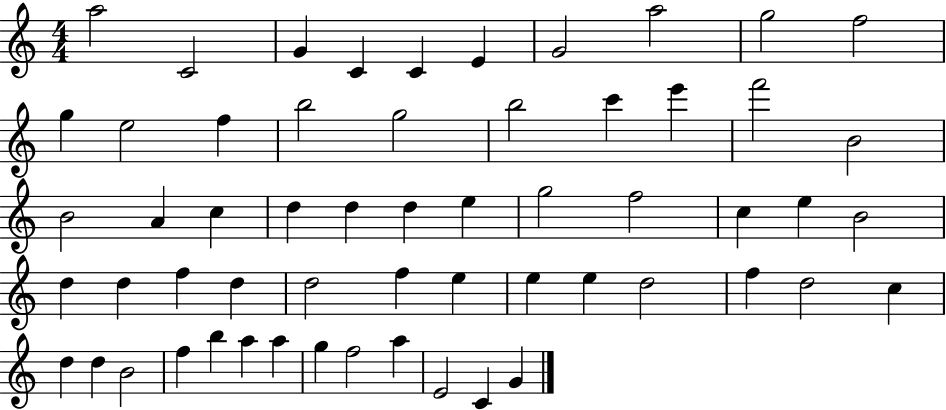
{
  \clef treble
  \numericTimeSignature
  \time 4/4
  \key c \major
  a''2 c'2 | g'4 c'4 c'4 e'4 | g'2 a''2 | g''2 f''2 | \break g''4 e''2 f''4 | b''2 g''2 | b''2 c'''4 e'''4 | f'''2 b'2 | \break b'2 a'4 c''4 | d''4 d''4 d''4 e''4 | g''2 f''2 | c''4 e''4 b'2 | \break d''4 d''4 f''4 d''4 | d''2 f''4 e''4 | e''4 e''4 d''2 | f''4 d''2 c''4 | \break d''4 d''4 b'2 | f''4 b''4 a''4 a''4 | g''4 f''2 a''4 | e'2 c'4 g'4 | \break \bar "|."
}